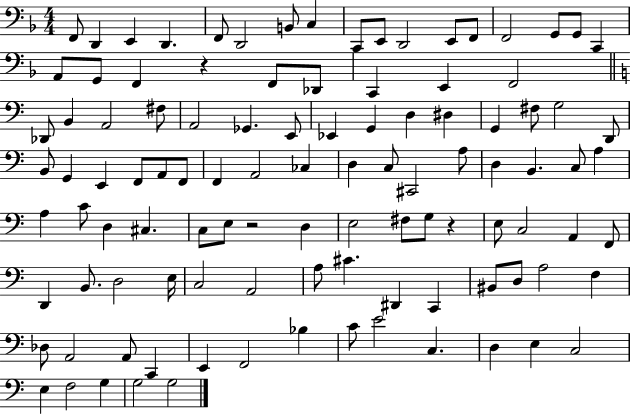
F2/e D2/q E2/q D2/q. F2/e D2/h B2/e C3/q C2/e E2/e D2/h E2/e F2/e F2/h G2/e G2/e C2/q A2/e G2/e F2/q R/q F2/e Db2/e C2/q E2/q F2/h Db2/e B2/q A2/h F#3/e A2/h Gb2/q. E2/e Eb2/q G2/q D3/q D#3/q G2/q F#3/e G3/h D2/e B2/e G2/q E2/q F2/e A2/e F2/e F2/q A2/h Cb3/q D3/q C3/e C#2/h A3/e D3/q B2/q. C3/e A3/q A3/q C4/e D3/q C#3/q. C3/e E3/e R/h D3/q E3/h F#3/e G3/e R/q E3/e C3/h A2/q F2/e D2/q B2/e. D3/h E3/s C3/h A2/h A3/e C#4/q. D#2/q C2/q B#2/e D3/e A3/h F3/q Db3/e A2/h A2/e C2/q E2/q F2/h Bb3/q C4/e E4/h C3/q. D3/q E3/q C3/h E3/q F3/h G3/q G3/h G3/h